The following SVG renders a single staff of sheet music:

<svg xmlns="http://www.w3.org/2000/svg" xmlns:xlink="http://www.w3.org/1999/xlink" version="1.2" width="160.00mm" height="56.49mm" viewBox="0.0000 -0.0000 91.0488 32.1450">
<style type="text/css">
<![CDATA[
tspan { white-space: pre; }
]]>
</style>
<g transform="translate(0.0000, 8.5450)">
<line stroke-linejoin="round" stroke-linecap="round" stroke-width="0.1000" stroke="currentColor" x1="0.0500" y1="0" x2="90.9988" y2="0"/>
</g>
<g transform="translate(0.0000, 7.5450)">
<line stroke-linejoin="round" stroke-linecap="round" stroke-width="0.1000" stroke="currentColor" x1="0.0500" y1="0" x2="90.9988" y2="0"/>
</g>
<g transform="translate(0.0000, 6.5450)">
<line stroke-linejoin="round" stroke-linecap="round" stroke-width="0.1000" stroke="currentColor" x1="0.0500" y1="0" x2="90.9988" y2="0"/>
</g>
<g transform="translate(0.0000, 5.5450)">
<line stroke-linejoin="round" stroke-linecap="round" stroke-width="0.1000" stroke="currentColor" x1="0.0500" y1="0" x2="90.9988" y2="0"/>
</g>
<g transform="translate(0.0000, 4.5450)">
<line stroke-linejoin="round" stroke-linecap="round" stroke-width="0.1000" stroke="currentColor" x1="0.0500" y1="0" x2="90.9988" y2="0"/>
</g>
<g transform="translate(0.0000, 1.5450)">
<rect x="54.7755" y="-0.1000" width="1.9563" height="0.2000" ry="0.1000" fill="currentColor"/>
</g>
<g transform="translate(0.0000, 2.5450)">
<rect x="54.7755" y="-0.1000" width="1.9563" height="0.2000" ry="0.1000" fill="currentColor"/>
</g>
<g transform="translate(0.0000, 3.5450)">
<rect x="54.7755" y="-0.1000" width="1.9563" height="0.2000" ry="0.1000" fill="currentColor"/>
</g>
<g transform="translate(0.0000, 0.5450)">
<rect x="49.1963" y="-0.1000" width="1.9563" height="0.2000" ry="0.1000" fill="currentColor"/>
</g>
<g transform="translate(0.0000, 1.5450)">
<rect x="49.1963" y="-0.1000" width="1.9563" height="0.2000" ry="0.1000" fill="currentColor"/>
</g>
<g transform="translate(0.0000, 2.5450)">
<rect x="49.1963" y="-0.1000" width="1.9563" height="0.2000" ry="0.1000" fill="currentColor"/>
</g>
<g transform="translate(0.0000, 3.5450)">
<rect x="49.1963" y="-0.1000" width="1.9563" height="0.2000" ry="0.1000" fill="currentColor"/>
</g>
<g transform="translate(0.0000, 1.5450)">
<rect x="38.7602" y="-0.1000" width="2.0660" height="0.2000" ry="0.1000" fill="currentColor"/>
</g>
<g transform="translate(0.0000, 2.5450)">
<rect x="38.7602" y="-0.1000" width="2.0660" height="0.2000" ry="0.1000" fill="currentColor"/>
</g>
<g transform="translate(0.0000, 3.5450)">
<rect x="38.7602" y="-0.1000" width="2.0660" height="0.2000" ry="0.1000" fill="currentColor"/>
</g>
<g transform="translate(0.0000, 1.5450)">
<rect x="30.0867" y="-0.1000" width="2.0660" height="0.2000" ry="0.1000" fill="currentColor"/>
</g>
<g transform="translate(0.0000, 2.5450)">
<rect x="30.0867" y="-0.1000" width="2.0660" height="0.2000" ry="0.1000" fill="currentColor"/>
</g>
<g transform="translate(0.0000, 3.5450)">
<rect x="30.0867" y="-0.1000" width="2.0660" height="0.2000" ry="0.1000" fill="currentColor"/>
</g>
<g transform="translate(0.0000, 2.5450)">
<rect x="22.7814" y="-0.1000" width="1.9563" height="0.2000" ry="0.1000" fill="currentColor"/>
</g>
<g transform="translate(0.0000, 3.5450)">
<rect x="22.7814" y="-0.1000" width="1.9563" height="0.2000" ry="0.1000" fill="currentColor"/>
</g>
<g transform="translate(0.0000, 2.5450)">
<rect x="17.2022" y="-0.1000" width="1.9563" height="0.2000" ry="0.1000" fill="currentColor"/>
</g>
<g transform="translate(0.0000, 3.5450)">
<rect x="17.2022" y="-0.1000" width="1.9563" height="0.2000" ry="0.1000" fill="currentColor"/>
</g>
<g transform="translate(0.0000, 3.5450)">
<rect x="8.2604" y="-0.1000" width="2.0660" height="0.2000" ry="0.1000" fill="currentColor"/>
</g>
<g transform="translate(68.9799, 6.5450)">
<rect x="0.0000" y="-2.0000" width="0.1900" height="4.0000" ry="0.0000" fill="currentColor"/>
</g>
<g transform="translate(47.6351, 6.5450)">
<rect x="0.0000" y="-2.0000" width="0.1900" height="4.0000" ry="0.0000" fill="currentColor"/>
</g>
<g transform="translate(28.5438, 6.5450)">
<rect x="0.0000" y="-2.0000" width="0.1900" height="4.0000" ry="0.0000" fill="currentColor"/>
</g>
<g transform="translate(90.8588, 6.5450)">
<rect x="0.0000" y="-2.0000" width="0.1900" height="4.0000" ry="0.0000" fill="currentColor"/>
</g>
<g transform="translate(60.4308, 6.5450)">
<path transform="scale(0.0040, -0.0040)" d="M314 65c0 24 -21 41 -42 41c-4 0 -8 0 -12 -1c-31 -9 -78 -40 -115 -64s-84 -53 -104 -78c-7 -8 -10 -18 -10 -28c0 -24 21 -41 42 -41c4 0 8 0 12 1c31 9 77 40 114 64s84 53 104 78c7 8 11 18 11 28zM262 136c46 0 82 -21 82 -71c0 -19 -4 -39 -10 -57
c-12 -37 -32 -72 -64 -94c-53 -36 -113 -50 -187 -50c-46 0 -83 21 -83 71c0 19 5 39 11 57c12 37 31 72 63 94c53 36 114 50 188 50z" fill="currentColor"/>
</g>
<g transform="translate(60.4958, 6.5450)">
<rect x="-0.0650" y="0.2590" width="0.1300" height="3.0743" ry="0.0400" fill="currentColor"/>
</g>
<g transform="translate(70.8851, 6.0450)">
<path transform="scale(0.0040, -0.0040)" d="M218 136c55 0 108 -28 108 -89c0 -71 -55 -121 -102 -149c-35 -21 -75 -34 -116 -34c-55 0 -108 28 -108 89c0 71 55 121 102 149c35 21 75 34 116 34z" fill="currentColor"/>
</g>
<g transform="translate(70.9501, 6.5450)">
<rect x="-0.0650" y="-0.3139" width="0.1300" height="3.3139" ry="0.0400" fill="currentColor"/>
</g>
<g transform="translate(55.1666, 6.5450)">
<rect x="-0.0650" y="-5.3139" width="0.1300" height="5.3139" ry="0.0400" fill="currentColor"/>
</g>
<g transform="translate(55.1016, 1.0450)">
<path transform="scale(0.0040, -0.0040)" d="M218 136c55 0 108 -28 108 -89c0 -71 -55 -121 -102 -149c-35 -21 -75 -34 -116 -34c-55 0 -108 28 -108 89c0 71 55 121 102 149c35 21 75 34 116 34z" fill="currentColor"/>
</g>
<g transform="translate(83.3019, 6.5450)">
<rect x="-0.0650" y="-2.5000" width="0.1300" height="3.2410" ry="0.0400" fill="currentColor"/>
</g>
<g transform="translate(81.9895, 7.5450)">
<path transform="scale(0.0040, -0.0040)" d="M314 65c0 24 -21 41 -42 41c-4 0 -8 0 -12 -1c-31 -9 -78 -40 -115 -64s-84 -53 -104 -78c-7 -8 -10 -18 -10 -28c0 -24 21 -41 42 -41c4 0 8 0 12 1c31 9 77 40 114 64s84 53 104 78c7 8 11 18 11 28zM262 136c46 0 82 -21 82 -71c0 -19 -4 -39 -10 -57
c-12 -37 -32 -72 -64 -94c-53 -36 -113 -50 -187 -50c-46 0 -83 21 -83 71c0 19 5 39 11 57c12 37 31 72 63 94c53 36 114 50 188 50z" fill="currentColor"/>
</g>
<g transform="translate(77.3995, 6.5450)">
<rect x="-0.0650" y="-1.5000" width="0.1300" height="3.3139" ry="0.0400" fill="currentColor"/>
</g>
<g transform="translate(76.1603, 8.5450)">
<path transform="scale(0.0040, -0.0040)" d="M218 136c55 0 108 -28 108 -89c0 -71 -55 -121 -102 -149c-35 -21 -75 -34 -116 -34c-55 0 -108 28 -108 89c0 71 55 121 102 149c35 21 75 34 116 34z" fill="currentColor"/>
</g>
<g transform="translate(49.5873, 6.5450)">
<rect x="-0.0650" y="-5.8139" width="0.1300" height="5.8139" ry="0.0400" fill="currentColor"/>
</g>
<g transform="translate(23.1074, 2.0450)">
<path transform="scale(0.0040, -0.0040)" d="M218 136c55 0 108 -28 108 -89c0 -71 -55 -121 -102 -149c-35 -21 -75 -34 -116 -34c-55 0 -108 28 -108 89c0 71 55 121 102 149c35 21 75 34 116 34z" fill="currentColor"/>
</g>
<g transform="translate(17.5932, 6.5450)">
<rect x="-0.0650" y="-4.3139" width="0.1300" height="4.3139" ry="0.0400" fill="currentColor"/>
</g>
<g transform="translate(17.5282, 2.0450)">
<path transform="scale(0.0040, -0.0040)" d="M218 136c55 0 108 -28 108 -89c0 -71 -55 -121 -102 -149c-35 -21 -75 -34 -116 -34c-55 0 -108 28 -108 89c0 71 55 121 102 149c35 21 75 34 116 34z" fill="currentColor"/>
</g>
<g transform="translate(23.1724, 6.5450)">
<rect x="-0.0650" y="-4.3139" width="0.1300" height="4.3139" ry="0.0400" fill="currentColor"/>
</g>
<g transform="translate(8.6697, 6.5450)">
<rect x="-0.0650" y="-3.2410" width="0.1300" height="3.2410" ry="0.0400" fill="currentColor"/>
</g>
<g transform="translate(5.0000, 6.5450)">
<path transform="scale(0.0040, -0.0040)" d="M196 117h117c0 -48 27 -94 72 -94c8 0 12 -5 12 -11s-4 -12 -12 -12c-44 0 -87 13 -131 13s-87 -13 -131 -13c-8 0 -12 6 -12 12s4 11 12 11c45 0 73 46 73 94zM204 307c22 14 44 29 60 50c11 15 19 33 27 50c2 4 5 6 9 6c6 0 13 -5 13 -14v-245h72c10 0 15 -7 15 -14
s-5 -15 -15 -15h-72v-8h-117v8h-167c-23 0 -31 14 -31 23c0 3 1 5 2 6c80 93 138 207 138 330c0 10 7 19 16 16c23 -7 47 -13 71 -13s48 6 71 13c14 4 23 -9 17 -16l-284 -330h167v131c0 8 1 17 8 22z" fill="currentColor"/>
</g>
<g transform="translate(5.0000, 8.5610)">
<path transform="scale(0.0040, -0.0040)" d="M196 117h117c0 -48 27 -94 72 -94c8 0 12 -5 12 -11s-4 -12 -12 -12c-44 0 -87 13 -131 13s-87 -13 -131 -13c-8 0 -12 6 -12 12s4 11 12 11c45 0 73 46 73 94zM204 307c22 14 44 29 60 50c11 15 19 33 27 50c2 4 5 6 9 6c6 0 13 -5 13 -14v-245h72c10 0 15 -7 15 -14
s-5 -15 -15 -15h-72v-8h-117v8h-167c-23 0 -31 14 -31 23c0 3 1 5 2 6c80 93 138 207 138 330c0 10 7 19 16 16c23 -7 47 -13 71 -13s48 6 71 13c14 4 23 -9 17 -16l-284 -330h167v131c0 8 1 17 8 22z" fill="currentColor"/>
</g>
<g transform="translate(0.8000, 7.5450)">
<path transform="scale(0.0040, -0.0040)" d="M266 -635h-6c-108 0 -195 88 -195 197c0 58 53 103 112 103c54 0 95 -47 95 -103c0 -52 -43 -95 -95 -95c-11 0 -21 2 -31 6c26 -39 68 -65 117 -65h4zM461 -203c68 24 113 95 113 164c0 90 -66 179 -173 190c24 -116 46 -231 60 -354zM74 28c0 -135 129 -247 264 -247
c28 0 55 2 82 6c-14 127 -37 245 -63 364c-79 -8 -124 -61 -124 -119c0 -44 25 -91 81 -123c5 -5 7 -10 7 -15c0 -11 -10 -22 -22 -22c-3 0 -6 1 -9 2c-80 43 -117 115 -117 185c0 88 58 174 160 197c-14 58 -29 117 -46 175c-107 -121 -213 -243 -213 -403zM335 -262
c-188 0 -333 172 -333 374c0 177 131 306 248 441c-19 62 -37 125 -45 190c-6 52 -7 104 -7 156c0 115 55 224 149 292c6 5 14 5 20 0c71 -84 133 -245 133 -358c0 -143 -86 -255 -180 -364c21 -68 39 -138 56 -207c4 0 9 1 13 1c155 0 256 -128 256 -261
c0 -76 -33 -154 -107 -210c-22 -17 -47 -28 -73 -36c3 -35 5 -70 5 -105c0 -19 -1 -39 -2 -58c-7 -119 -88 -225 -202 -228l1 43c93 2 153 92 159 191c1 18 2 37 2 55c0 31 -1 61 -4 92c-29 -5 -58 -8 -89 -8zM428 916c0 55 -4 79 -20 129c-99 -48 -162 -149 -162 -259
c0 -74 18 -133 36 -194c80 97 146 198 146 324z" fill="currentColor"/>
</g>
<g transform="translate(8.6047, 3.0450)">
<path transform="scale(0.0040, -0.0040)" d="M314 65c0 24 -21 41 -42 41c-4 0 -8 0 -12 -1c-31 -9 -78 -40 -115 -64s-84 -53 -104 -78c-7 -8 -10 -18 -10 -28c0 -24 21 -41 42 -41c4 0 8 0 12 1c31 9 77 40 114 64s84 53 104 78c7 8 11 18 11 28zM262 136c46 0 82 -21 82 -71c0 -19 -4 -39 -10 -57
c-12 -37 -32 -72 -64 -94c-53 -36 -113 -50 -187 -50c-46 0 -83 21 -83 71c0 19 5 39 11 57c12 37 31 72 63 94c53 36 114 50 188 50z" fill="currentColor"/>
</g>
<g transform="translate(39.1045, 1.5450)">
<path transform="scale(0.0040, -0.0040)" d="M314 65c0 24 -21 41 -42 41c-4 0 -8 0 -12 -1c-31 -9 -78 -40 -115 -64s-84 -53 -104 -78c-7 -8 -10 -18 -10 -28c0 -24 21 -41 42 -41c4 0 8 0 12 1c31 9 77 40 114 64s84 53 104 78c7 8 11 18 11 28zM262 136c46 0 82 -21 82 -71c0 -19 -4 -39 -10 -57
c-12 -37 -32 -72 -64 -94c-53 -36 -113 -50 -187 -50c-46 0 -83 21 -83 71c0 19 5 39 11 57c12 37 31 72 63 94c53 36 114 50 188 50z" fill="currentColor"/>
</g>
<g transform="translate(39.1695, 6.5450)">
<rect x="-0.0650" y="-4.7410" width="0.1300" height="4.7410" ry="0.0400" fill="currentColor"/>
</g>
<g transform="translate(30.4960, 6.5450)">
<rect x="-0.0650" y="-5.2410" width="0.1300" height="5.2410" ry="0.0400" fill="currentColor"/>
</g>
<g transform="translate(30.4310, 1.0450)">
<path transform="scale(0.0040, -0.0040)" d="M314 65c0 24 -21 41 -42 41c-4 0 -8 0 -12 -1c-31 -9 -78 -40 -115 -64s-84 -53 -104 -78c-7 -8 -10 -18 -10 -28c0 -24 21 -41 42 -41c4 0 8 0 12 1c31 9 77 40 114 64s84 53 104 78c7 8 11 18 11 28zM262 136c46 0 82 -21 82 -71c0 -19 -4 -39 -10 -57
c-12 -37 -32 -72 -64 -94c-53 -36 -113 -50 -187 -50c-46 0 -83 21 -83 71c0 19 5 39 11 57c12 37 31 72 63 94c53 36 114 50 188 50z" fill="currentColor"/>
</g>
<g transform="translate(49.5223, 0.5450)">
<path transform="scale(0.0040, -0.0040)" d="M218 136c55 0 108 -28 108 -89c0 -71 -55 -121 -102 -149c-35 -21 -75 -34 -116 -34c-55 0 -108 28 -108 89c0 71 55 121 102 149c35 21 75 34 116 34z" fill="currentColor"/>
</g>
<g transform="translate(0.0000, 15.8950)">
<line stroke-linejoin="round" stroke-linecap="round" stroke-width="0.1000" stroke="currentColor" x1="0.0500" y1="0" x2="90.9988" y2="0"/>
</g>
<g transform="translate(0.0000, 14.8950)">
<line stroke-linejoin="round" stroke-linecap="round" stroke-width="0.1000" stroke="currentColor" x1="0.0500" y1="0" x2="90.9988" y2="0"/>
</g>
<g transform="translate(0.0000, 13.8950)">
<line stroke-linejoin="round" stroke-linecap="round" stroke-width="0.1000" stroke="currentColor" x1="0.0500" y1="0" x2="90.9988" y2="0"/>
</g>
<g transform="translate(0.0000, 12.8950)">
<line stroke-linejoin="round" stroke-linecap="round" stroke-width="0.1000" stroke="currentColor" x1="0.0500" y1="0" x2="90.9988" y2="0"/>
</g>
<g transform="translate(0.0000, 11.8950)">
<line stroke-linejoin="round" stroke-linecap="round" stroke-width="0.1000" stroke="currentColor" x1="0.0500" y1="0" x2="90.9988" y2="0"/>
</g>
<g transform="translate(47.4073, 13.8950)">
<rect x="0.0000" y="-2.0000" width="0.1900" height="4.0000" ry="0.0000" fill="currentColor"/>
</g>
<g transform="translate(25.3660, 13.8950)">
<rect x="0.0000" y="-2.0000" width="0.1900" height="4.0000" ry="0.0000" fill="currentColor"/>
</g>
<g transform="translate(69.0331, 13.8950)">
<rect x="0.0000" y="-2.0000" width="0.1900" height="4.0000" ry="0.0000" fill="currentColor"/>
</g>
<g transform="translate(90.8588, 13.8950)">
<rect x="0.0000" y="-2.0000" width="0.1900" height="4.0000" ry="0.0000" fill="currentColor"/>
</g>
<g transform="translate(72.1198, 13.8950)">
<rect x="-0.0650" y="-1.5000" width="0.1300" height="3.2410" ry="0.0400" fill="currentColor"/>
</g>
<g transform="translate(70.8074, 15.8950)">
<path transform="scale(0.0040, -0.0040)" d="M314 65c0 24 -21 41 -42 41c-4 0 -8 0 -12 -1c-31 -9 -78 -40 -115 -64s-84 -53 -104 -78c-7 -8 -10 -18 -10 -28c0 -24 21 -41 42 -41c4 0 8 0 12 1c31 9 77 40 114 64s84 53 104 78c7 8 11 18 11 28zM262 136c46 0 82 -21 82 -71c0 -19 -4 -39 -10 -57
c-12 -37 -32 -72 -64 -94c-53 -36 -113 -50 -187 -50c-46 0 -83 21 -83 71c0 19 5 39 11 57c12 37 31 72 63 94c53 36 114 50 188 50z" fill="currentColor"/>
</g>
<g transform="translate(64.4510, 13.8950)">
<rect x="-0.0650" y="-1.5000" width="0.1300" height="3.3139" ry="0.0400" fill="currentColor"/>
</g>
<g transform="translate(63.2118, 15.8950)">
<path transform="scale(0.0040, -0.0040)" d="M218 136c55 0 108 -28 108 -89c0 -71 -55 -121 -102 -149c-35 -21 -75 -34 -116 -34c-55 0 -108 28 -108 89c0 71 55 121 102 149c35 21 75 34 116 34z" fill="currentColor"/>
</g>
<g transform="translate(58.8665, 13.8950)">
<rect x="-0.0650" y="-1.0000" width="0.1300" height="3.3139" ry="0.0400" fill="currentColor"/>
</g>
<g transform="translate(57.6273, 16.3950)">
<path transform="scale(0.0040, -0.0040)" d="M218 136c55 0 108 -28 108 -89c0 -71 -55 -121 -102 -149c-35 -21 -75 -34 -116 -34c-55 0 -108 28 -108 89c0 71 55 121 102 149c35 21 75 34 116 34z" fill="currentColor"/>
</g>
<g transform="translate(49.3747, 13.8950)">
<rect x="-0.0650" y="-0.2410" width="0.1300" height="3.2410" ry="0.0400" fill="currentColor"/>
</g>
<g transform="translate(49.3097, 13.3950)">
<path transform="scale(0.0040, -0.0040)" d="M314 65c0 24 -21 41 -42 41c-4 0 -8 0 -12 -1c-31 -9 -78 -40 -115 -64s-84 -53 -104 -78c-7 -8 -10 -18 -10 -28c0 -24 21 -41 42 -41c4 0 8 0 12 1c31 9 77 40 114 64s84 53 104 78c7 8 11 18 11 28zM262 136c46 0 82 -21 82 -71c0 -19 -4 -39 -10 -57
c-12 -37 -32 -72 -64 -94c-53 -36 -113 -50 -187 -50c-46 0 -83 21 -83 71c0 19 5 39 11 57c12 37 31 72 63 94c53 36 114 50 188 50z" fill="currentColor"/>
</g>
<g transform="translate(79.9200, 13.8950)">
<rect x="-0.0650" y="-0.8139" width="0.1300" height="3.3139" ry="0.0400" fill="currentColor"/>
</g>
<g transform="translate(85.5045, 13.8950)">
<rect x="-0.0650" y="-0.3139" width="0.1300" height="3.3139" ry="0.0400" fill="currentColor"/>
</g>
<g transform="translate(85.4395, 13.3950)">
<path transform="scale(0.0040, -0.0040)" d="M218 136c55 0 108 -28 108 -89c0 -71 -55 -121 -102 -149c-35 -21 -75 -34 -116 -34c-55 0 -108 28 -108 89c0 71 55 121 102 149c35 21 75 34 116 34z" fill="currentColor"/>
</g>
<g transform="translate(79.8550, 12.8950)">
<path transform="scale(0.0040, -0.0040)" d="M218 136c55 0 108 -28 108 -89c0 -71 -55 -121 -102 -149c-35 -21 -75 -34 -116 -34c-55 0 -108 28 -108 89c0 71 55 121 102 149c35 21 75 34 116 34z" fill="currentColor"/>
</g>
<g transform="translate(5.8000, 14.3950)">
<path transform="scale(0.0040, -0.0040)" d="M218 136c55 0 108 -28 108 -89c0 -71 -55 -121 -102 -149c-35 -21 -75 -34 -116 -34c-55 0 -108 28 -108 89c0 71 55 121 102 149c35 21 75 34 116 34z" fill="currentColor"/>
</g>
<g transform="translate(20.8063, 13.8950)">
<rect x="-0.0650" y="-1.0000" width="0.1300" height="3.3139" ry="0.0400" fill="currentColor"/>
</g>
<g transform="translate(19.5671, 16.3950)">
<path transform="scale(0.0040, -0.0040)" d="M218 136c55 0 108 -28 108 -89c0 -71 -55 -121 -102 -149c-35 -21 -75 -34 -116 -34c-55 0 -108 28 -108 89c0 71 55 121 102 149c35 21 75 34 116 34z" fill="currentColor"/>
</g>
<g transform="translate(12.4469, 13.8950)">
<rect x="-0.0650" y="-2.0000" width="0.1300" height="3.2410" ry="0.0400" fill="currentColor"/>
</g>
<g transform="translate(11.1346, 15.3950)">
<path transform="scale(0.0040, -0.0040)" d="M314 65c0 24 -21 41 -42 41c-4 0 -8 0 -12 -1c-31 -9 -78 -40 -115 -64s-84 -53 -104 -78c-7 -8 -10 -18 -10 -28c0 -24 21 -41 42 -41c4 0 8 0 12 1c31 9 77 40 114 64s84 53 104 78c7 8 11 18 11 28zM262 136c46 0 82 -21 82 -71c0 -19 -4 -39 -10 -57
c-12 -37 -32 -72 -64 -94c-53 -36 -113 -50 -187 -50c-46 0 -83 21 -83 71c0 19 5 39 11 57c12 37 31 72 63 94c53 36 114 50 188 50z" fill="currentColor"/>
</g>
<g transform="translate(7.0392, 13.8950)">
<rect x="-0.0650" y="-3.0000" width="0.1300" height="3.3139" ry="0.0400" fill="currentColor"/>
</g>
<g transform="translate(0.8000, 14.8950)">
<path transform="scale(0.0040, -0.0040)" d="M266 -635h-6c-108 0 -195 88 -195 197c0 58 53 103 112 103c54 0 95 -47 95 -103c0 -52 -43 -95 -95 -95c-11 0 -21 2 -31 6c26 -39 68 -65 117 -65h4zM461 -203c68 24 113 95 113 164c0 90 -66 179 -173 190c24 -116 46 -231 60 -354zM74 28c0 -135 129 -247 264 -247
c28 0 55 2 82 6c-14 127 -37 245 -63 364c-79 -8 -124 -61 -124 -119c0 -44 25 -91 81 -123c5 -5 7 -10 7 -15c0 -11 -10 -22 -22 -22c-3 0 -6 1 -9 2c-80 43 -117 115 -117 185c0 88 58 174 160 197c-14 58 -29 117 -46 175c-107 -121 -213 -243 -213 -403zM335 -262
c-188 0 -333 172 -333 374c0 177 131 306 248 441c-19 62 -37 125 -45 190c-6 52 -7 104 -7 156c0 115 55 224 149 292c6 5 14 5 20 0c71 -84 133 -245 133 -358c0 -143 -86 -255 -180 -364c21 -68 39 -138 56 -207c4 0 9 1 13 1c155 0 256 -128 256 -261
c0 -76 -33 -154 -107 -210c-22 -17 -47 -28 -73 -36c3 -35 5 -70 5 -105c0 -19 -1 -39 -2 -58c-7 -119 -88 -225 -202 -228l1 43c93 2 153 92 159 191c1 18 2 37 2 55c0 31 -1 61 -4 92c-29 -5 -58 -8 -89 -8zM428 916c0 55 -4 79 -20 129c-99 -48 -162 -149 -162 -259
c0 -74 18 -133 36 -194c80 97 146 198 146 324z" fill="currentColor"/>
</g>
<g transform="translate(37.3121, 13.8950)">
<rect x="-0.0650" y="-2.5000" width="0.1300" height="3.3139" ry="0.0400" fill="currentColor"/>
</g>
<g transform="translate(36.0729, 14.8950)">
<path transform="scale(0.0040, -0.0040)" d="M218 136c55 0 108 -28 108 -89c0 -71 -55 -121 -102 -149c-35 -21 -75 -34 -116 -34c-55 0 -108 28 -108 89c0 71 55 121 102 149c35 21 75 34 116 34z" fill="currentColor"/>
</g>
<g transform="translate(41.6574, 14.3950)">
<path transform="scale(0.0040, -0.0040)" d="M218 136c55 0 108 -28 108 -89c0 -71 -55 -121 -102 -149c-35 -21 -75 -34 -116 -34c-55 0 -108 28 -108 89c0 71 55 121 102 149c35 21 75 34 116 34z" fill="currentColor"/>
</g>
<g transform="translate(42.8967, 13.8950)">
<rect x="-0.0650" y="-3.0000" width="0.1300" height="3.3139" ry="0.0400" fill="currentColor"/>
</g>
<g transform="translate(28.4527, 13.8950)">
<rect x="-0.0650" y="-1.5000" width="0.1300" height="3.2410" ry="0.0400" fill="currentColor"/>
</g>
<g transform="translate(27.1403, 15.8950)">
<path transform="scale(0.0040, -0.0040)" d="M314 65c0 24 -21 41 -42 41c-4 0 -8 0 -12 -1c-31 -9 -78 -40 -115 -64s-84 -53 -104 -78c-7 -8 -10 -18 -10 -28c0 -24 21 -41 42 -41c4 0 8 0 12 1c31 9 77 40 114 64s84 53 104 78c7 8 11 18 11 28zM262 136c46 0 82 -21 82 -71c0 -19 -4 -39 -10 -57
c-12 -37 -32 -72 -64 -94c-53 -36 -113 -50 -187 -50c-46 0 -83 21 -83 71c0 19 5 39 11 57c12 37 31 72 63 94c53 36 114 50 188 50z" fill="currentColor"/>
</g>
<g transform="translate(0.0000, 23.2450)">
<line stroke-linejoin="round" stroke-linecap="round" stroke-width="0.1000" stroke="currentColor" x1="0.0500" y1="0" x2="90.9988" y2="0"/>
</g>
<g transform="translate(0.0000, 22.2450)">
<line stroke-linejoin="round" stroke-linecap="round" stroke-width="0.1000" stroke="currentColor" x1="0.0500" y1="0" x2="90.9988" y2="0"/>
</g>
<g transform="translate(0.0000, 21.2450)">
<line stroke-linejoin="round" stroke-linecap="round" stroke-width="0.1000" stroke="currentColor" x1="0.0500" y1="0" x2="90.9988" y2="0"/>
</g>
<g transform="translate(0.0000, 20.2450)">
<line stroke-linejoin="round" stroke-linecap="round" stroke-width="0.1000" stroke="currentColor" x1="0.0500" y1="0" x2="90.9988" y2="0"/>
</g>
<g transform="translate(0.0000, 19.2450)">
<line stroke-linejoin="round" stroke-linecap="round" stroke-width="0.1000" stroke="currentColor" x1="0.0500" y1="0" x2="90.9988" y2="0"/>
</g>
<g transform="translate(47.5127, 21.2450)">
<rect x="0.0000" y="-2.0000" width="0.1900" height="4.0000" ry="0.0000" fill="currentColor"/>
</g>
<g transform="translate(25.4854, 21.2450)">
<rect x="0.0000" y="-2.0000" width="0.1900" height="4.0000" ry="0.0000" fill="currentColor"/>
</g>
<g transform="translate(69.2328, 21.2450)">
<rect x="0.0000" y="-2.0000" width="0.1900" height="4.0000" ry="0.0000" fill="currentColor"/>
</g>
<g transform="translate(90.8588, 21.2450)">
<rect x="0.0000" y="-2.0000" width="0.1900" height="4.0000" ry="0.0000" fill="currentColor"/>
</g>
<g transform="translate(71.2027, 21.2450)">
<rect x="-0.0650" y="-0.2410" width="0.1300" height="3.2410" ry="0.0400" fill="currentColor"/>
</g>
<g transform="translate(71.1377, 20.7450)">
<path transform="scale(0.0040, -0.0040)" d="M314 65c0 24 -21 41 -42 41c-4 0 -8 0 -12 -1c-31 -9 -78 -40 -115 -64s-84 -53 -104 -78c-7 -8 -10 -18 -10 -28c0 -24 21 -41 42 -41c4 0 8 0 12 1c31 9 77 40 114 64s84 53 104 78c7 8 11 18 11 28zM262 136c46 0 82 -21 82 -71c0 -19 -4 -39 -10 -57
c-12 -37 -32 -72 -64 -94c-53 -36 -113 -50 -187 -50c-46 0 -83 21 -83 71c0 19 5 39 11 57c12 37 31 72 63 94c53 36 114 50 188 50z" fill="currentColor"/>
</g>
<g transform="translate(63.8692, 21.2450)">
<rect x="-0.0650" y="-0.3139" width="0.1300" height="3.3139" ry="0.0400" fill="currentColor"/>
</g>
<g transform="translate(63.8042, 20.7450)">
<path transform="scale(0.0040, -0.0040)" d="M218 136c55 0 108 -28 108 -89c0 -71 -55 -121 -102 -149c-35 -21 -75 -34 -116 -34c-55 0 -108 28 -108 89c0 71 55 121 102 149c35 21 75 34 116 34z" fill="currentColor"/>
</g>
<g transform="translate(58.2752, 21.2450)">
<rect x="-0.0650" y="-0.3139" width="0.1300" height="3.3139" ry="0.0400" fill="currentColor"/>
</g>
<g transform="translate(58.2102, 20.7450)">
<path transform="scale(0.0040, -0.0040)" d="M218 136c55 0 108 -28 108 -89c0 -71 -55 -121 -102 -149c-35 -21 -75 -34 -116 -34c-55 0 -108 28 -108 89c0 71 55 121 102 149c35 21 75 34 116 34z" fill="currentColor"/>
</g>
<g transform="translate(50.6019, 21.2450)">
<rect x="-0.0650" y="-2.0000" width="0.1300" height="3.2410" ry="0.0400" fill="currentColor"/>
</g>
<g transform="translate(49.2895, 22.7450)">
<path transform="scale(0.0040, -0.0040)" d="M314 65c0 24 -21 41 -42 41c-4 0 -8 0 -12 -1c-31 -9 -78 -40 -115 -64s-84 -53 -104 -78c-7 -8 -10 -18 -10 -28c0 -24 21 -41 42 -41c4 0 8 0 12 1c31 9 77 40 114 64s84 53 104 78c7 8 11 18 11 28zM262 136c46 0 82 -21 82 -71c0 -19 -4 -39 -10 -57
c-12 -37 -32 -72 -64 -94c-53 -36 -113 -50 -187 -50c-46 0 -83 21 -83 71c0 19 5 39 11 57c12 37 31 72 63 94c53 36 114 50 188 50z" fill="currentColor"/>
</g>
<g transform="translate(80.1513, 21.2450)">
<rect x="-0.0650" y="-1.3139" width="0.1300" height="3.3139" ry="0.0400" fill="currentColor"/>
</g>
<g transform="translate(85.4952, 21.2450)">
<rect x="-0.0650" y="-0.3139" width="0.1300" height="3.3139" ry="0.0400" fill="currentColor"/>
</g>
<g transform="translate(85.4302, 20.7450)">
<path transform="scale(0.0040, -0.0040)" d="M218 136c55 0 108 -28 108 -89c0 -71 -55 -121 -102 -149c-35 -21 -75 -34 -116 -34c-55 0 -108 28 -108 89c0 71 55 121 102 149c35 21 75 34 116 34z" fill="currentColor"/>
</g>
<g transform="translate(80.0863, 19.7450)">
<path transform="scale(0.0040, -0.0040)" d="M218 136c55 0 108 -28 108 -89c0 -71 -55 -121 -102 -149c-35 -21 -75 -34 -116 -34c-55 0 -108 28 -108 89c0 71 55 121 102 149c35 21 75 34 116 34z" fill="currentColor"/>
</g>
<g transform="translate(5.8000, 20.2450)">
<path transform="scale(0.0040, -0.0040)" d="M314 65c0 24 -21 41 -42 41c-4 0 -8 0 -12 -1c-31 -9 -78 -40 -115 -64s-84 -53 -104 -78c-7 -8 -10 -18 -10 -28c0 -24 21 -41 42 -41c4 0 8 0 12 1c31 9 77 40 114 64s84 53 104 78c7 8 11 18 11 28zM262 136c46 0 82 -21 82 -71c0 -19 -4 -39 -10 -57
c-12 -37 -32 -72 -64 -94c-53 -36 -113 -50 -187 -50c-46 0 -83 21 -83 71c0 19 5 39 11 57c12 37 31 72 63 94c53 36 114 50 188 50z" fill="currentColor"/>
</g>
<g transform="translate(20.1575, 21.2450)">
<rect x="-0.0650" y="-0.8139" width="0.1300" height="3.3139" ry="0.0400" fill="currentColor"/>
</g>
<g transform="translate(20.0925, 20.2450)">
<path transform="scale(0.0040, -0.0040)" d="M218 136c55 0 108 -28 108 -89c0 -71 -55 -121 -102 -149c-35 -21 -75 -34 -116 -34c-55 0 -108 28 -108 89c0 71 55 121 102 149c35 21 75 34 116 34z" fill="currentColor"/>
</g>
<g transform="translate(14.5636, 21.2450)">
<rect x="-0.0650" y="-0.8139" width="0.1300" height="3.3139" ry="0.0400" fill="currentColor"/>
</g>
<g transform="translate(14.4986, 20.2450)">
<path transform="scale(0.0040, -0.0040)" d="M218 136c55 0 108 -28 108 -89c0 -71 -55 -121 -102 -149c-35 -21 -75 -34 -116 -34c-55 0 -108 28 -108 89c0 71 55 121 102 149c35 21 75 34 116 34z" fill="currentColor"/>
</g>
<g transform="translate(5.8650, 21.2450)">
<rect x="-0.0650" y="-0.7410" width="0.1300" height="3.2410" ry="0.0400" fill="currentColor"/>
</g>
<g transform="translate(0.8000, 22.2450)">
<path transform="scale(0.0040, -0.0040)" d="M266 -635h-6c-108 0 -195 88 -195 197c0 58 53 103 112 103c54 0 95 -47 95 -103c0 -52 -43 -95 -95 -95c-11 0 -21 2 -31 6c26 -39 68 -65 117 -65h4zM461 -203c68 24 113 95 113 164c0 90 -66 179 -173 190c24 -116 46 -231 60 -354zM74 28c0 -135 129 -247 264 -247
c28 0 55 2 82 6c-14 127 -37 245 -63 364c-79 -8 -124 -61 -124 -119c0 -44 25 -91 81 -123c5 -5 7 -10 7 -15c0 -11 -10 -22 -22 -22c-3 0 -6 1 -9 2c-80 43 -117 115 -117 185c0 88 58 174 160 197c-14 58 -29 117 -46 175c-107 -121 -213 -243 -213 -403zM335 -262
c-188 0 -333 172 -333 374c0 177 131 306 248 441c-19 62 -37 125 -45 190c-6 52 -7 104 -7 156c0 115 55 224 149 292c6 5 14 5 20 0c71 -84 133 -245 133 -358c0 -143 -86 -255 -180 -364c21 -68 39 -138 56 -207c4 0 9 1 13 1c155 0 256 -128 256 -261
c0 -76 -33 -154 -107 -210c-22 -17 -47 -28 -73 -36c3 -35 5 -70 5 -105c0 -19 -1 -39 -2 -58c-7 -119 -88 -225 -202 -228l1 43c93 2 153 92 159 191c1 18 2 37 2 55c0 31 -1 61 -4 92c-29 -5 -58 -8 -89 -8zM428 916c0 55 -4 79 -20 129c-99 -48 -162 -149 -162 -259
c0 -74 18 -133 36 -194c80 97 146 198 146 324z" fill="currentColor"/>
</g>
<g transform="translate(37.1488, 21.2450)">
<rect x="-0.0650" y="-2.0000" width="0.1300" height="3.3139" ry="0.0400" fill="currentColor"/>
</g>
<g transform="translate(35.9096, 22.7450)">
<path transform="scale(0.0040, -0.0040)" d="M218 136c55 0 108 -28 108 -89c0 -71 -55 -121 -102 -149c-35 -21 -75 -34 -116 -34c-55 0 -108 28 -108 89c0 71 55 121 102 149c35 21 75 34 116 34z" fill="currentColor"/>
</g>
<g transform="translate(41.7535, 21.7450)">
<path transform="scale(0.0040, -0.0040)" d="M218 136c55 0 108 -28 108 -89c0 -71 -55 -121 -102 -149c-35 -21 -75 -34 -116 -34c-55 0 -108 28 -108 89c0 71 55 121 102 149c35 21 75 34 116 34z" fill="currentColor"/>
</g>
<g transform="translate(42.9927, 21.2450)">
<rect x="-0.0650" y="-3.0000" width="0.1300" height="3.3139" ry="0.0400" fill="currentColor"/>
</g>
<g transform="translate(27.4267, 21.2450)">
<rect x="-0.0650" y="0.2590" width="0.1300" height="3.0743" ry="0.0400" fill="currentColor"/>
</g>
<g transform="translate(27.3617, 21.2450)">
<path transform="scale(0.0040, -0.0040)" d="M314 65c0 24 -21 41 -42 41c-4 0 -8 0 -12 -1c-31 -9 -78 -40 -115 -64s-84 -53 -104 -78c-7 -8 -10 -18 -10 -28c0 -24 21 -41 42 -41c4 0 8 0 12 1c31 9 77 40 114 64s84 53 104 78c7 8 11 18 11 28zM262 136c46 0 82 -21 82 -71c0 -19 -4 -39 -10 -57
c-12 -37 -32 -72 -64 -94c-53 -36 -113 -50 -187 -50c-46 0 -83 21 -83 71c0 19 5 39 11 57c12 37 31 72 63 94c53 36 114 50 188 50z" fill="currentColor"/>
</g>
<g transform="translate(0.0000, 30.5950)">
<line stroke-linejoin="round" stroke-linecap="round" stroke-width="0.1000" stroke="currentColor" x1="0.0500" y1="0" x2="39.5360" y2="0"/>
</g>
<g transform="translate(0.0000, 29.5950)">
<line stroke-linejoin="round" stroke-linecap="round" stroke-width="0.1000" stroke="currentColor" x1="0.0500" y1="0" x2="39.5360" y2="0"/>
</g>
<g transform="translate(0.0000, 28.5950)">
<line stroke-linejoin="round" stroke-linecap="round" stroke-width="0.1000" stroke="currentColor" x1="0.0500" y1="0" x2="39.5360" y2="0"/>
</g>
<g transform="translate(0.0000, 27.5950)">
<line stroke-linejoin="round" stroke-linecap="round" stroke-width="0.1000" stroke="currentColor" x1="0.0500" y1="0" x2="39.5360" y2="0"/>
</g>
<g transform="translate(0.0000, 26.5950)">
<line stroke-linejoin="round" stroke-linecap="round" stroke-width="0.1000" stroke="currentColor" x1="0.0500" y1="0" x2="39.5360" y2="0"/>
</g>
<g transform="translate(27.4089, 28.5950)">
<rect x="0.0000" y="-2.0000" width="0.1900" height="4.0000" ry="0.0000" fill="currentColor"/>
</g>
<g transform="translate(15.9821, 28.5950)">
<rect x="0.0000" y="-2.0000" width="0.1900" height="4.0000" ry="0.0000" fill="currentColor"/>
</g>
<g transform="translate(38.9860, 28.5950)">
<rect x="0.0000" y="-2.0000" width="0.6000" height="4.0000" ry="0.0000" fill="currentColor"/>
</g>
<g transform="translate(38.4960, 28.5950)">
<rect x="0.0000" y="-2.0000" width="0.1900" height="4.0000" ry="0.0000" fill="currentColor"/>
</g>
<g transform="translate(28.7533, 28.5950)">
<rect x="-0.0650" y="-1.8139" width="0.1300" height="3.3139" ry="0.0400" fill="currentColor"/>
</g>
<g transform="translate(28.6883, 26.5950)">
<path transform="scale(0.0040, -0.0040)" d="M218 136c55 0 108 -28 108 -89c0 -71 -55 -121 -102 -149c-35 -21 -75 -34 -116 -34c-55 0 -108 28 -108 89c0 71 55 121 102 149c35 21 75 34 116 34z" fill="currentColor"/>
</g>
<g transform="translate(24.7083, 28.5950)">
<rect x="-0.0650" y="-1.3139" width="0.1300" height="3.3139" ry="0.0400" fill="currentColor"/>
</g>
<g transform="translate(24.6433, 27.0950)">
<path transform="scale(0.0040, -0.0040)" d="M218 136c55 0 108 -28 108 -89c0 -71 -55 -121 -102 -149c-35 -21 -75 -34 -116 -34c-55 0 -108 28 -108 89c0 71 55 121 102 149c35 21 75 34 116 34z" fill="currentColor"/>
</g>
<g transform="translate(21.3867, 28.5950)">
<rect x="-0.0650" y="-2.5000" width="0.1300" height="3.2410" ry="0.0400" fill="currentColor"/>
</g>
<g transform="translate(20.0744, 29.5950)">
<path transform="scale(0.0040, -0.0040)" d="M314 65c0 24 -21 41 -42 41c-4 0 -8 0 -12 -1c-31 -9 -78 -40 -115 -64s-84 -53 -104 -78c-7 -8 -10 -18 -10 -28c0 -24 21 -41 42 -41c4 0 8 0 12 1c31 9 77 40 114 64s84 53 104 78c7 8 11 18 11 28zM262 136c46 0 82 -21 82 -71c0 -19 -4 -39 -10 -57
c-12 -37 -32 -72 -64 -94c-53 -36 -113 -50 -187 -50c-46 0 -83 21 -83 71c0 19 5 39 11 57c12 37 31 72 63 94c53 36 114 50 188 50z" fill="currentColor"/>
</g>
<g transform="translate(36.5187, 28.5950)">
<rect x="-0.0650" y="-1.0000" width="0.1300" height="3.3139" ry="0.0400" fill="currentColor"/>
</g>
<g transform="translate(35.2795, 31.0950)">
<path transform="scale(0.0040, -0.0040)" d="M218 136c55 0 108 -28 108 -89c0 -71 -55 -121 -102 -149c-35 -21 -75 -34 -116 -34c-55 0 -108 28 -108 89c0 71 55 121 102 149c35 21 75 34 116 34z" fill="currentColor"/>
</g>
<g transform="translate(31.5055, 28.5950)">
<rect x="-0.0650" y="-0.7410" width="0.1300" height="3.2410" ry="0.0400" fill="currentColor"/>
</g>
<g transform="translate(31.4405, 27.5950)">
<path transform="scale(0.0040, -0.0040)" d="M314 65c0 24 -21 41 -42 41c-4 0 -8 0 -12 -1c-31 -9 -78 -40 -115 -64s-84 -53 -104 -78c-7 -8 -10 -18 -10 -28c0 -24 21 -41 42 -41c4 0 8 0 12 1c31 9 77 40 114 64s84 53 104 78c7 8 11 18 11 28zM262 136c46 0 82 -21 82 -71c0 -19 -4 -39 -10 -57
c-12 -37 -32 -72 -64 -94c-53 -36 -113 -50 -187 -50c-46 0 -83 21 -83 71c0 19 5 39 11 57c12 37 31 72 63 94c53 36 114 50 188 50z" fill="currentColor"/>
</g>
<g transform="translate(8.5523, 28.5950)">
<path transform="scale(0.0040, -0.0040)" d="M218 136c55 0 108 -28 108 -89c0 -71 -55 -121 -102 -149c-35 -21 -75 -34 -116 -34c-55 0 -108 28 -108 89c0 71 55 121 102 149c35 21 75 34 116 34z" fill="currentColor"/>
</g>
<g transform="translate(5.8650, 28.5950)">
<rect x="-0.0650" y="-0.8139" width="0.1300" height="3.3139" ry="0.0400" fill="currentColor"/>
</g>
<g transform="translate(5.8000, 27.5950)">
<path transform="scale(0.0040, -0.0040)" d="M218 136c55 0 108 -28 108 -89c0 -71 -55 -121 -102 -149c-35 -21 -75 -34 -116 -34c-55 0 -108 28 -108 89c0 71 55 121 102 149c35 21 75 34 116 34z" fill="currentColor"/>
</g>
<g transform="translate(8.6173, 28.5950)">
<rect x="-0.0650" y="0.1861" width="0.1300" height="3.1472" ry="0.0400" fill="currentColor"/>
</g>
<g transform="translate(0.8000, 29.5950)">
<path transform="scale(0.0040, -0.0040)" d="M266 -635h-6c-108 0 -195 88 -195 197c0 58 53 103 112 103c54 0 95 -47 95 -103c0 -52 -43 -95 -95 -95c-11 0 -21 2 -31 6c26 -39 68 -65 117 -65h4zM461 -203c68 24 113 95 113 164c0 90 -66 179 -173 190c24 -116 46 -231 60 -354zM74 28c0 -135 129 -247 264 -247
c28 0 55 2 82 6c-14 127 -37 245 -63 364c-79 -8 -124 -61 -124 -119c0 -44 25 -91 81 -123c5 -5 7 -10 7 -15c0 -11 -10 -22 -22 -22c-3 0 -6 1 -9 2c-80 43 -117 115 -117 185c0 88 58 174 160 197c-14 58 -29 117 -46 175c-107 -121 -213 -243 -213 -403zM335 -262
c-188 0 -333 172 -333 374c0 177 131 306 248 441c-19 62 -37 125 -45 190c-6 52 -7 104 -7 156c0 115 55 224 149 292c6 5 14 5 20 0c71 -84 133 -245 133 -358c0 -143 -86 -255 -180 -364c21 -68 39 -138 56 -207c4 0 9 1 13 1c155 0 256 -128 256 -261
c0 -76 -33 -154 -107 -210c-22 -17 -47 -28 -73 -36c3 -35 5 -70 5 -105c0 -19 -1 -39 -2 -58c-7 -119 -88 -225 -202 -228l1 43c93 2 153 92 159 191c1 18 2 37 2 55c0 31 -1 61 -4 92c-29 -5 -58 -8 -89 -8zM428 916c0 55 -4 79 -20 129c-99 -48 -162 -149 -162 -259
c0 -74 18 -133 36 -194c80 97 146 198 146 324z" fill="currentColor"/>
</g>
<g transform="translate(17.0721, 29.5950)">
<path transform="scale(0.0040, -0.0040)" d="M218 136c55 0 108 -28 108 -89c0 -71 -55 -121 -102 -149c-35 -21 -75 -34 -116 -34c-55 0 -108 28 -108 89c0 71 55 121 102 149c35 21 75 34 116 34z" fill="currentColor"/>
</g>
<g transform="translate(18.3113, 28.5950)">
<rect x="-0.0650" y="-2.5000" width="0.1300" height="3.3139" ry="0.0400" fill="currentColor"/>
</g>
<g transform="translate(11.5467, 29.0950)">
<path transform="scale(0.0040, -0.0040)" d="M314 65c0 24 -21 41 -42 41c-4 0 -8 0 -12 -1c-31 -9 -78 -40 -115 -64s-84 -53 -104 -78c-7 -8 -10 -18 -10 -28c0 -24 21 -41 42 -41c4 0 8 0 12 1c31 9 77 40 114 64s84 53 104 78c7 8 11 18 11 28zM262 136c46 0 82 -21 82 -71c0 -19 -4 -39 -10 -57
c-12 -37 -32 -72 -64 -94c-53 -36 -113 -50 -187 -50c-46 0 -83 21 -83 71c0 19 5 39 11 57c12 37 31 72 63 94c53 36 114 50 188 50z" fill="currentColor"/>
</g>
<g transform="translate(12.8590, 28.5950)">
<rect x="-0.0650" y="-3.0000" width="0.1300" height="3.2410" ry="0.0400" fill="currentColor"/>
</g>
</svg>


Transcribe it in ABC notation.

X:1
T:
M:4/4
L:1/8
K:C
b4 d'2 d'2 | f'4 e'4 | g'2 f'2 B4 | c2 E2 G4 |
A2 F4 D2 | E4 G2 A2 | c4 D2 E2 | E4 d2 c2 |
d4 d2 d2 | B4 F2 A2 | F4 c2 c2 | c4 e2 c2 |
d2 B2 A4 | G2 G4 e2 | f2 d4 D2 |]